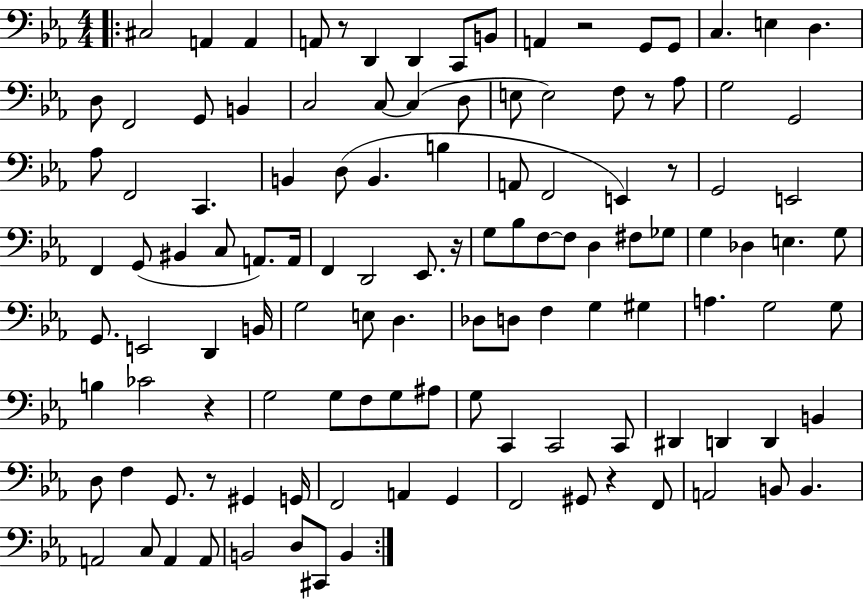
{
  \clef bass
  \numericTimeSignature
  \time 4/4
  \key ees \major
  \repeat volta 2 { \bar ".|:" cis2 a,4 a,4 | a,8 r8 d,4 d,4 c,8 b,8 | a,4 r2 g,8 g,8 | c4. e4 d4. | \break d8 f,2 g,8 b,4 | c2 c8~ c4( d8 | e8 e2) f8 r8 aes8 | g2 g,2 | \break aes8 f,2 c,4. | b,4 d8( b,4. b4 | a,8 f,2 e,4) r8 | g,2 e,2 | \break f,4 g,8( bis,4 c8 a,8.) a,16 | f,4 d,2 ees,8. r16 | g8 bes8 f8~ f8 d4 fis8 ges8 | g4 des4 e4. g8 | \break g,8. e,2 d,4 b,16 | g2 e8 d4. | des8 d8 f4 g4 gis4 | a4. g2 g8 | \break b4 ces'2 r4 | g2 g8 f8 g8 ais8 | g8 c,4 c,2 c,8 | dis,4 d,4 d,4 b,4 | \break d8 f4 g,8. r8 gis,4 g,16 | f,2 a,4 g,4 | f,2 gis,8 r4 f,8 | a,2 b,8 b,4. | \break a,2 c8 a,4 a,8 | b,2 d8 cis,8 b,4 | }
}